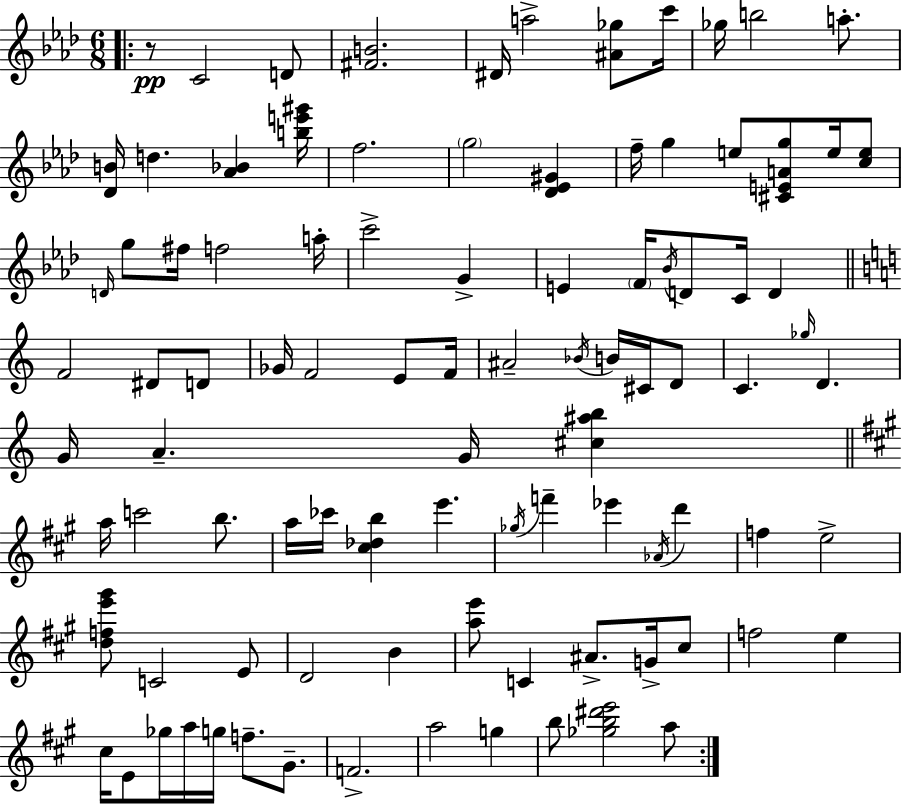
R/e C4/h D4/e [F#4,B4]/h. D#4/s A5/h [A#4,Gb5]/e C6/s Gb5/s B5/h A5/e. [Db4,B4]/s D5/q. [Ab4,Bb4]/q [B5,E6,G#6]/s F5/h. G5/h [Db4,Eb4,G#4]/q F5/s G5/q E5/e [C#4,E4,A4,G5]/e E5/s [C5,E5]/e {D4/s} G5/e F#5/s F5/h A5/s C6/h G4/q E4/q F4/s {Bb4/s} D4/e C4/s D4/q F4/h D#4/e D4/e Gb4/s F4/h E4/e F4/s A#4/h {Bb4/s} B4/s C#4/s D4/e C4/q. {Gb5/s} D4/q. G4/s A4/q. G4/s [C#5,A#5,B5]/q A5/s C6/h B5/e. A5/s Cb6/s [C#5,Db5,B5]/q E6/q. {Gb5/s} F6/q Eb6/q {Ab4/s} D6/q F5/q E5/h [D5,F5,E6,G#6]/e C4/h E4/e D4/h B4/q [A5,E6]/e C4/q A#4/e. G4/s C#5/e F5/h E5/q C#5/s E4/e Gb5/s A5/s G5/s F5/e. G#4/e. F4/h. A5/h G5/q B5/e [Gb5,B5,D#6,E6]/h A5/e